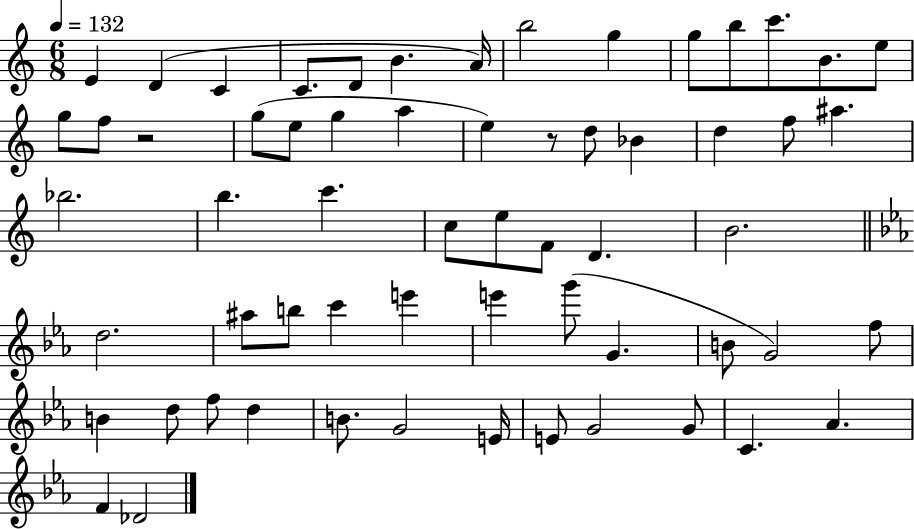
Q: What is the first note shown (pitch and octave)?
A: E4